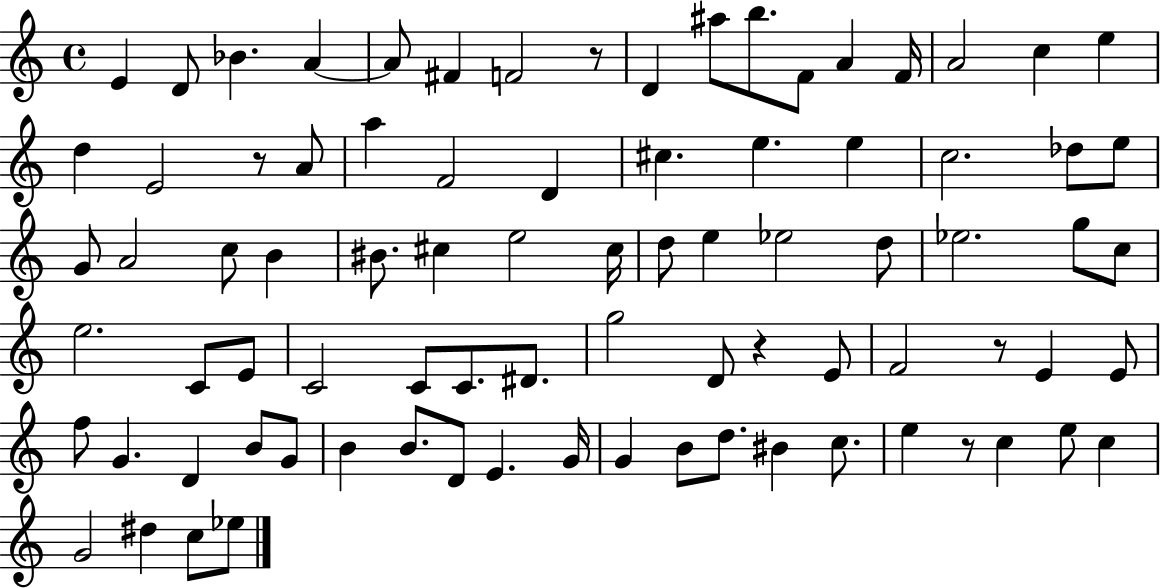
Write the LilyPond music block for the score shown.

{
  \clef treble
  \time 4/4
  \defaultTimeSignature
  \key c \major
  e'4 d'8 bes'4. a'4~ | a'8 fis'4 f'2 r8 | d'4 ais''8 b''8. f'8 a'4 f'16 | a'2 c''4 e''4 | \break d''4 e'2 r8 a'8 | a''4 f'2 d'4 | cis''4. e''4. e''4 | c''2. des''8 e''8 | \break g'8 a'2 c''8 b'4 | bis'8. cis''4 e''2 cis''16 | d''8 e''4 ees''2 d''8 | ees''2. g''8 c''8 | \break e''2. c'8 e'8 | c'2 c'8 c'8. dis'8. | g''2 d'8 r4 e'8 | f'2 r8 e'4 e'8 | \break f''8 g'4. d'4 b'8 g'8 | b'4 b'8. d'8 e'4. g'16 | g'4 b'8 d''8. bis'4 c''8. | e''4 r8 c''4 e''8 c''4 | \break g'2 dis''4 c''8 ees''8 | \bar "|."
}